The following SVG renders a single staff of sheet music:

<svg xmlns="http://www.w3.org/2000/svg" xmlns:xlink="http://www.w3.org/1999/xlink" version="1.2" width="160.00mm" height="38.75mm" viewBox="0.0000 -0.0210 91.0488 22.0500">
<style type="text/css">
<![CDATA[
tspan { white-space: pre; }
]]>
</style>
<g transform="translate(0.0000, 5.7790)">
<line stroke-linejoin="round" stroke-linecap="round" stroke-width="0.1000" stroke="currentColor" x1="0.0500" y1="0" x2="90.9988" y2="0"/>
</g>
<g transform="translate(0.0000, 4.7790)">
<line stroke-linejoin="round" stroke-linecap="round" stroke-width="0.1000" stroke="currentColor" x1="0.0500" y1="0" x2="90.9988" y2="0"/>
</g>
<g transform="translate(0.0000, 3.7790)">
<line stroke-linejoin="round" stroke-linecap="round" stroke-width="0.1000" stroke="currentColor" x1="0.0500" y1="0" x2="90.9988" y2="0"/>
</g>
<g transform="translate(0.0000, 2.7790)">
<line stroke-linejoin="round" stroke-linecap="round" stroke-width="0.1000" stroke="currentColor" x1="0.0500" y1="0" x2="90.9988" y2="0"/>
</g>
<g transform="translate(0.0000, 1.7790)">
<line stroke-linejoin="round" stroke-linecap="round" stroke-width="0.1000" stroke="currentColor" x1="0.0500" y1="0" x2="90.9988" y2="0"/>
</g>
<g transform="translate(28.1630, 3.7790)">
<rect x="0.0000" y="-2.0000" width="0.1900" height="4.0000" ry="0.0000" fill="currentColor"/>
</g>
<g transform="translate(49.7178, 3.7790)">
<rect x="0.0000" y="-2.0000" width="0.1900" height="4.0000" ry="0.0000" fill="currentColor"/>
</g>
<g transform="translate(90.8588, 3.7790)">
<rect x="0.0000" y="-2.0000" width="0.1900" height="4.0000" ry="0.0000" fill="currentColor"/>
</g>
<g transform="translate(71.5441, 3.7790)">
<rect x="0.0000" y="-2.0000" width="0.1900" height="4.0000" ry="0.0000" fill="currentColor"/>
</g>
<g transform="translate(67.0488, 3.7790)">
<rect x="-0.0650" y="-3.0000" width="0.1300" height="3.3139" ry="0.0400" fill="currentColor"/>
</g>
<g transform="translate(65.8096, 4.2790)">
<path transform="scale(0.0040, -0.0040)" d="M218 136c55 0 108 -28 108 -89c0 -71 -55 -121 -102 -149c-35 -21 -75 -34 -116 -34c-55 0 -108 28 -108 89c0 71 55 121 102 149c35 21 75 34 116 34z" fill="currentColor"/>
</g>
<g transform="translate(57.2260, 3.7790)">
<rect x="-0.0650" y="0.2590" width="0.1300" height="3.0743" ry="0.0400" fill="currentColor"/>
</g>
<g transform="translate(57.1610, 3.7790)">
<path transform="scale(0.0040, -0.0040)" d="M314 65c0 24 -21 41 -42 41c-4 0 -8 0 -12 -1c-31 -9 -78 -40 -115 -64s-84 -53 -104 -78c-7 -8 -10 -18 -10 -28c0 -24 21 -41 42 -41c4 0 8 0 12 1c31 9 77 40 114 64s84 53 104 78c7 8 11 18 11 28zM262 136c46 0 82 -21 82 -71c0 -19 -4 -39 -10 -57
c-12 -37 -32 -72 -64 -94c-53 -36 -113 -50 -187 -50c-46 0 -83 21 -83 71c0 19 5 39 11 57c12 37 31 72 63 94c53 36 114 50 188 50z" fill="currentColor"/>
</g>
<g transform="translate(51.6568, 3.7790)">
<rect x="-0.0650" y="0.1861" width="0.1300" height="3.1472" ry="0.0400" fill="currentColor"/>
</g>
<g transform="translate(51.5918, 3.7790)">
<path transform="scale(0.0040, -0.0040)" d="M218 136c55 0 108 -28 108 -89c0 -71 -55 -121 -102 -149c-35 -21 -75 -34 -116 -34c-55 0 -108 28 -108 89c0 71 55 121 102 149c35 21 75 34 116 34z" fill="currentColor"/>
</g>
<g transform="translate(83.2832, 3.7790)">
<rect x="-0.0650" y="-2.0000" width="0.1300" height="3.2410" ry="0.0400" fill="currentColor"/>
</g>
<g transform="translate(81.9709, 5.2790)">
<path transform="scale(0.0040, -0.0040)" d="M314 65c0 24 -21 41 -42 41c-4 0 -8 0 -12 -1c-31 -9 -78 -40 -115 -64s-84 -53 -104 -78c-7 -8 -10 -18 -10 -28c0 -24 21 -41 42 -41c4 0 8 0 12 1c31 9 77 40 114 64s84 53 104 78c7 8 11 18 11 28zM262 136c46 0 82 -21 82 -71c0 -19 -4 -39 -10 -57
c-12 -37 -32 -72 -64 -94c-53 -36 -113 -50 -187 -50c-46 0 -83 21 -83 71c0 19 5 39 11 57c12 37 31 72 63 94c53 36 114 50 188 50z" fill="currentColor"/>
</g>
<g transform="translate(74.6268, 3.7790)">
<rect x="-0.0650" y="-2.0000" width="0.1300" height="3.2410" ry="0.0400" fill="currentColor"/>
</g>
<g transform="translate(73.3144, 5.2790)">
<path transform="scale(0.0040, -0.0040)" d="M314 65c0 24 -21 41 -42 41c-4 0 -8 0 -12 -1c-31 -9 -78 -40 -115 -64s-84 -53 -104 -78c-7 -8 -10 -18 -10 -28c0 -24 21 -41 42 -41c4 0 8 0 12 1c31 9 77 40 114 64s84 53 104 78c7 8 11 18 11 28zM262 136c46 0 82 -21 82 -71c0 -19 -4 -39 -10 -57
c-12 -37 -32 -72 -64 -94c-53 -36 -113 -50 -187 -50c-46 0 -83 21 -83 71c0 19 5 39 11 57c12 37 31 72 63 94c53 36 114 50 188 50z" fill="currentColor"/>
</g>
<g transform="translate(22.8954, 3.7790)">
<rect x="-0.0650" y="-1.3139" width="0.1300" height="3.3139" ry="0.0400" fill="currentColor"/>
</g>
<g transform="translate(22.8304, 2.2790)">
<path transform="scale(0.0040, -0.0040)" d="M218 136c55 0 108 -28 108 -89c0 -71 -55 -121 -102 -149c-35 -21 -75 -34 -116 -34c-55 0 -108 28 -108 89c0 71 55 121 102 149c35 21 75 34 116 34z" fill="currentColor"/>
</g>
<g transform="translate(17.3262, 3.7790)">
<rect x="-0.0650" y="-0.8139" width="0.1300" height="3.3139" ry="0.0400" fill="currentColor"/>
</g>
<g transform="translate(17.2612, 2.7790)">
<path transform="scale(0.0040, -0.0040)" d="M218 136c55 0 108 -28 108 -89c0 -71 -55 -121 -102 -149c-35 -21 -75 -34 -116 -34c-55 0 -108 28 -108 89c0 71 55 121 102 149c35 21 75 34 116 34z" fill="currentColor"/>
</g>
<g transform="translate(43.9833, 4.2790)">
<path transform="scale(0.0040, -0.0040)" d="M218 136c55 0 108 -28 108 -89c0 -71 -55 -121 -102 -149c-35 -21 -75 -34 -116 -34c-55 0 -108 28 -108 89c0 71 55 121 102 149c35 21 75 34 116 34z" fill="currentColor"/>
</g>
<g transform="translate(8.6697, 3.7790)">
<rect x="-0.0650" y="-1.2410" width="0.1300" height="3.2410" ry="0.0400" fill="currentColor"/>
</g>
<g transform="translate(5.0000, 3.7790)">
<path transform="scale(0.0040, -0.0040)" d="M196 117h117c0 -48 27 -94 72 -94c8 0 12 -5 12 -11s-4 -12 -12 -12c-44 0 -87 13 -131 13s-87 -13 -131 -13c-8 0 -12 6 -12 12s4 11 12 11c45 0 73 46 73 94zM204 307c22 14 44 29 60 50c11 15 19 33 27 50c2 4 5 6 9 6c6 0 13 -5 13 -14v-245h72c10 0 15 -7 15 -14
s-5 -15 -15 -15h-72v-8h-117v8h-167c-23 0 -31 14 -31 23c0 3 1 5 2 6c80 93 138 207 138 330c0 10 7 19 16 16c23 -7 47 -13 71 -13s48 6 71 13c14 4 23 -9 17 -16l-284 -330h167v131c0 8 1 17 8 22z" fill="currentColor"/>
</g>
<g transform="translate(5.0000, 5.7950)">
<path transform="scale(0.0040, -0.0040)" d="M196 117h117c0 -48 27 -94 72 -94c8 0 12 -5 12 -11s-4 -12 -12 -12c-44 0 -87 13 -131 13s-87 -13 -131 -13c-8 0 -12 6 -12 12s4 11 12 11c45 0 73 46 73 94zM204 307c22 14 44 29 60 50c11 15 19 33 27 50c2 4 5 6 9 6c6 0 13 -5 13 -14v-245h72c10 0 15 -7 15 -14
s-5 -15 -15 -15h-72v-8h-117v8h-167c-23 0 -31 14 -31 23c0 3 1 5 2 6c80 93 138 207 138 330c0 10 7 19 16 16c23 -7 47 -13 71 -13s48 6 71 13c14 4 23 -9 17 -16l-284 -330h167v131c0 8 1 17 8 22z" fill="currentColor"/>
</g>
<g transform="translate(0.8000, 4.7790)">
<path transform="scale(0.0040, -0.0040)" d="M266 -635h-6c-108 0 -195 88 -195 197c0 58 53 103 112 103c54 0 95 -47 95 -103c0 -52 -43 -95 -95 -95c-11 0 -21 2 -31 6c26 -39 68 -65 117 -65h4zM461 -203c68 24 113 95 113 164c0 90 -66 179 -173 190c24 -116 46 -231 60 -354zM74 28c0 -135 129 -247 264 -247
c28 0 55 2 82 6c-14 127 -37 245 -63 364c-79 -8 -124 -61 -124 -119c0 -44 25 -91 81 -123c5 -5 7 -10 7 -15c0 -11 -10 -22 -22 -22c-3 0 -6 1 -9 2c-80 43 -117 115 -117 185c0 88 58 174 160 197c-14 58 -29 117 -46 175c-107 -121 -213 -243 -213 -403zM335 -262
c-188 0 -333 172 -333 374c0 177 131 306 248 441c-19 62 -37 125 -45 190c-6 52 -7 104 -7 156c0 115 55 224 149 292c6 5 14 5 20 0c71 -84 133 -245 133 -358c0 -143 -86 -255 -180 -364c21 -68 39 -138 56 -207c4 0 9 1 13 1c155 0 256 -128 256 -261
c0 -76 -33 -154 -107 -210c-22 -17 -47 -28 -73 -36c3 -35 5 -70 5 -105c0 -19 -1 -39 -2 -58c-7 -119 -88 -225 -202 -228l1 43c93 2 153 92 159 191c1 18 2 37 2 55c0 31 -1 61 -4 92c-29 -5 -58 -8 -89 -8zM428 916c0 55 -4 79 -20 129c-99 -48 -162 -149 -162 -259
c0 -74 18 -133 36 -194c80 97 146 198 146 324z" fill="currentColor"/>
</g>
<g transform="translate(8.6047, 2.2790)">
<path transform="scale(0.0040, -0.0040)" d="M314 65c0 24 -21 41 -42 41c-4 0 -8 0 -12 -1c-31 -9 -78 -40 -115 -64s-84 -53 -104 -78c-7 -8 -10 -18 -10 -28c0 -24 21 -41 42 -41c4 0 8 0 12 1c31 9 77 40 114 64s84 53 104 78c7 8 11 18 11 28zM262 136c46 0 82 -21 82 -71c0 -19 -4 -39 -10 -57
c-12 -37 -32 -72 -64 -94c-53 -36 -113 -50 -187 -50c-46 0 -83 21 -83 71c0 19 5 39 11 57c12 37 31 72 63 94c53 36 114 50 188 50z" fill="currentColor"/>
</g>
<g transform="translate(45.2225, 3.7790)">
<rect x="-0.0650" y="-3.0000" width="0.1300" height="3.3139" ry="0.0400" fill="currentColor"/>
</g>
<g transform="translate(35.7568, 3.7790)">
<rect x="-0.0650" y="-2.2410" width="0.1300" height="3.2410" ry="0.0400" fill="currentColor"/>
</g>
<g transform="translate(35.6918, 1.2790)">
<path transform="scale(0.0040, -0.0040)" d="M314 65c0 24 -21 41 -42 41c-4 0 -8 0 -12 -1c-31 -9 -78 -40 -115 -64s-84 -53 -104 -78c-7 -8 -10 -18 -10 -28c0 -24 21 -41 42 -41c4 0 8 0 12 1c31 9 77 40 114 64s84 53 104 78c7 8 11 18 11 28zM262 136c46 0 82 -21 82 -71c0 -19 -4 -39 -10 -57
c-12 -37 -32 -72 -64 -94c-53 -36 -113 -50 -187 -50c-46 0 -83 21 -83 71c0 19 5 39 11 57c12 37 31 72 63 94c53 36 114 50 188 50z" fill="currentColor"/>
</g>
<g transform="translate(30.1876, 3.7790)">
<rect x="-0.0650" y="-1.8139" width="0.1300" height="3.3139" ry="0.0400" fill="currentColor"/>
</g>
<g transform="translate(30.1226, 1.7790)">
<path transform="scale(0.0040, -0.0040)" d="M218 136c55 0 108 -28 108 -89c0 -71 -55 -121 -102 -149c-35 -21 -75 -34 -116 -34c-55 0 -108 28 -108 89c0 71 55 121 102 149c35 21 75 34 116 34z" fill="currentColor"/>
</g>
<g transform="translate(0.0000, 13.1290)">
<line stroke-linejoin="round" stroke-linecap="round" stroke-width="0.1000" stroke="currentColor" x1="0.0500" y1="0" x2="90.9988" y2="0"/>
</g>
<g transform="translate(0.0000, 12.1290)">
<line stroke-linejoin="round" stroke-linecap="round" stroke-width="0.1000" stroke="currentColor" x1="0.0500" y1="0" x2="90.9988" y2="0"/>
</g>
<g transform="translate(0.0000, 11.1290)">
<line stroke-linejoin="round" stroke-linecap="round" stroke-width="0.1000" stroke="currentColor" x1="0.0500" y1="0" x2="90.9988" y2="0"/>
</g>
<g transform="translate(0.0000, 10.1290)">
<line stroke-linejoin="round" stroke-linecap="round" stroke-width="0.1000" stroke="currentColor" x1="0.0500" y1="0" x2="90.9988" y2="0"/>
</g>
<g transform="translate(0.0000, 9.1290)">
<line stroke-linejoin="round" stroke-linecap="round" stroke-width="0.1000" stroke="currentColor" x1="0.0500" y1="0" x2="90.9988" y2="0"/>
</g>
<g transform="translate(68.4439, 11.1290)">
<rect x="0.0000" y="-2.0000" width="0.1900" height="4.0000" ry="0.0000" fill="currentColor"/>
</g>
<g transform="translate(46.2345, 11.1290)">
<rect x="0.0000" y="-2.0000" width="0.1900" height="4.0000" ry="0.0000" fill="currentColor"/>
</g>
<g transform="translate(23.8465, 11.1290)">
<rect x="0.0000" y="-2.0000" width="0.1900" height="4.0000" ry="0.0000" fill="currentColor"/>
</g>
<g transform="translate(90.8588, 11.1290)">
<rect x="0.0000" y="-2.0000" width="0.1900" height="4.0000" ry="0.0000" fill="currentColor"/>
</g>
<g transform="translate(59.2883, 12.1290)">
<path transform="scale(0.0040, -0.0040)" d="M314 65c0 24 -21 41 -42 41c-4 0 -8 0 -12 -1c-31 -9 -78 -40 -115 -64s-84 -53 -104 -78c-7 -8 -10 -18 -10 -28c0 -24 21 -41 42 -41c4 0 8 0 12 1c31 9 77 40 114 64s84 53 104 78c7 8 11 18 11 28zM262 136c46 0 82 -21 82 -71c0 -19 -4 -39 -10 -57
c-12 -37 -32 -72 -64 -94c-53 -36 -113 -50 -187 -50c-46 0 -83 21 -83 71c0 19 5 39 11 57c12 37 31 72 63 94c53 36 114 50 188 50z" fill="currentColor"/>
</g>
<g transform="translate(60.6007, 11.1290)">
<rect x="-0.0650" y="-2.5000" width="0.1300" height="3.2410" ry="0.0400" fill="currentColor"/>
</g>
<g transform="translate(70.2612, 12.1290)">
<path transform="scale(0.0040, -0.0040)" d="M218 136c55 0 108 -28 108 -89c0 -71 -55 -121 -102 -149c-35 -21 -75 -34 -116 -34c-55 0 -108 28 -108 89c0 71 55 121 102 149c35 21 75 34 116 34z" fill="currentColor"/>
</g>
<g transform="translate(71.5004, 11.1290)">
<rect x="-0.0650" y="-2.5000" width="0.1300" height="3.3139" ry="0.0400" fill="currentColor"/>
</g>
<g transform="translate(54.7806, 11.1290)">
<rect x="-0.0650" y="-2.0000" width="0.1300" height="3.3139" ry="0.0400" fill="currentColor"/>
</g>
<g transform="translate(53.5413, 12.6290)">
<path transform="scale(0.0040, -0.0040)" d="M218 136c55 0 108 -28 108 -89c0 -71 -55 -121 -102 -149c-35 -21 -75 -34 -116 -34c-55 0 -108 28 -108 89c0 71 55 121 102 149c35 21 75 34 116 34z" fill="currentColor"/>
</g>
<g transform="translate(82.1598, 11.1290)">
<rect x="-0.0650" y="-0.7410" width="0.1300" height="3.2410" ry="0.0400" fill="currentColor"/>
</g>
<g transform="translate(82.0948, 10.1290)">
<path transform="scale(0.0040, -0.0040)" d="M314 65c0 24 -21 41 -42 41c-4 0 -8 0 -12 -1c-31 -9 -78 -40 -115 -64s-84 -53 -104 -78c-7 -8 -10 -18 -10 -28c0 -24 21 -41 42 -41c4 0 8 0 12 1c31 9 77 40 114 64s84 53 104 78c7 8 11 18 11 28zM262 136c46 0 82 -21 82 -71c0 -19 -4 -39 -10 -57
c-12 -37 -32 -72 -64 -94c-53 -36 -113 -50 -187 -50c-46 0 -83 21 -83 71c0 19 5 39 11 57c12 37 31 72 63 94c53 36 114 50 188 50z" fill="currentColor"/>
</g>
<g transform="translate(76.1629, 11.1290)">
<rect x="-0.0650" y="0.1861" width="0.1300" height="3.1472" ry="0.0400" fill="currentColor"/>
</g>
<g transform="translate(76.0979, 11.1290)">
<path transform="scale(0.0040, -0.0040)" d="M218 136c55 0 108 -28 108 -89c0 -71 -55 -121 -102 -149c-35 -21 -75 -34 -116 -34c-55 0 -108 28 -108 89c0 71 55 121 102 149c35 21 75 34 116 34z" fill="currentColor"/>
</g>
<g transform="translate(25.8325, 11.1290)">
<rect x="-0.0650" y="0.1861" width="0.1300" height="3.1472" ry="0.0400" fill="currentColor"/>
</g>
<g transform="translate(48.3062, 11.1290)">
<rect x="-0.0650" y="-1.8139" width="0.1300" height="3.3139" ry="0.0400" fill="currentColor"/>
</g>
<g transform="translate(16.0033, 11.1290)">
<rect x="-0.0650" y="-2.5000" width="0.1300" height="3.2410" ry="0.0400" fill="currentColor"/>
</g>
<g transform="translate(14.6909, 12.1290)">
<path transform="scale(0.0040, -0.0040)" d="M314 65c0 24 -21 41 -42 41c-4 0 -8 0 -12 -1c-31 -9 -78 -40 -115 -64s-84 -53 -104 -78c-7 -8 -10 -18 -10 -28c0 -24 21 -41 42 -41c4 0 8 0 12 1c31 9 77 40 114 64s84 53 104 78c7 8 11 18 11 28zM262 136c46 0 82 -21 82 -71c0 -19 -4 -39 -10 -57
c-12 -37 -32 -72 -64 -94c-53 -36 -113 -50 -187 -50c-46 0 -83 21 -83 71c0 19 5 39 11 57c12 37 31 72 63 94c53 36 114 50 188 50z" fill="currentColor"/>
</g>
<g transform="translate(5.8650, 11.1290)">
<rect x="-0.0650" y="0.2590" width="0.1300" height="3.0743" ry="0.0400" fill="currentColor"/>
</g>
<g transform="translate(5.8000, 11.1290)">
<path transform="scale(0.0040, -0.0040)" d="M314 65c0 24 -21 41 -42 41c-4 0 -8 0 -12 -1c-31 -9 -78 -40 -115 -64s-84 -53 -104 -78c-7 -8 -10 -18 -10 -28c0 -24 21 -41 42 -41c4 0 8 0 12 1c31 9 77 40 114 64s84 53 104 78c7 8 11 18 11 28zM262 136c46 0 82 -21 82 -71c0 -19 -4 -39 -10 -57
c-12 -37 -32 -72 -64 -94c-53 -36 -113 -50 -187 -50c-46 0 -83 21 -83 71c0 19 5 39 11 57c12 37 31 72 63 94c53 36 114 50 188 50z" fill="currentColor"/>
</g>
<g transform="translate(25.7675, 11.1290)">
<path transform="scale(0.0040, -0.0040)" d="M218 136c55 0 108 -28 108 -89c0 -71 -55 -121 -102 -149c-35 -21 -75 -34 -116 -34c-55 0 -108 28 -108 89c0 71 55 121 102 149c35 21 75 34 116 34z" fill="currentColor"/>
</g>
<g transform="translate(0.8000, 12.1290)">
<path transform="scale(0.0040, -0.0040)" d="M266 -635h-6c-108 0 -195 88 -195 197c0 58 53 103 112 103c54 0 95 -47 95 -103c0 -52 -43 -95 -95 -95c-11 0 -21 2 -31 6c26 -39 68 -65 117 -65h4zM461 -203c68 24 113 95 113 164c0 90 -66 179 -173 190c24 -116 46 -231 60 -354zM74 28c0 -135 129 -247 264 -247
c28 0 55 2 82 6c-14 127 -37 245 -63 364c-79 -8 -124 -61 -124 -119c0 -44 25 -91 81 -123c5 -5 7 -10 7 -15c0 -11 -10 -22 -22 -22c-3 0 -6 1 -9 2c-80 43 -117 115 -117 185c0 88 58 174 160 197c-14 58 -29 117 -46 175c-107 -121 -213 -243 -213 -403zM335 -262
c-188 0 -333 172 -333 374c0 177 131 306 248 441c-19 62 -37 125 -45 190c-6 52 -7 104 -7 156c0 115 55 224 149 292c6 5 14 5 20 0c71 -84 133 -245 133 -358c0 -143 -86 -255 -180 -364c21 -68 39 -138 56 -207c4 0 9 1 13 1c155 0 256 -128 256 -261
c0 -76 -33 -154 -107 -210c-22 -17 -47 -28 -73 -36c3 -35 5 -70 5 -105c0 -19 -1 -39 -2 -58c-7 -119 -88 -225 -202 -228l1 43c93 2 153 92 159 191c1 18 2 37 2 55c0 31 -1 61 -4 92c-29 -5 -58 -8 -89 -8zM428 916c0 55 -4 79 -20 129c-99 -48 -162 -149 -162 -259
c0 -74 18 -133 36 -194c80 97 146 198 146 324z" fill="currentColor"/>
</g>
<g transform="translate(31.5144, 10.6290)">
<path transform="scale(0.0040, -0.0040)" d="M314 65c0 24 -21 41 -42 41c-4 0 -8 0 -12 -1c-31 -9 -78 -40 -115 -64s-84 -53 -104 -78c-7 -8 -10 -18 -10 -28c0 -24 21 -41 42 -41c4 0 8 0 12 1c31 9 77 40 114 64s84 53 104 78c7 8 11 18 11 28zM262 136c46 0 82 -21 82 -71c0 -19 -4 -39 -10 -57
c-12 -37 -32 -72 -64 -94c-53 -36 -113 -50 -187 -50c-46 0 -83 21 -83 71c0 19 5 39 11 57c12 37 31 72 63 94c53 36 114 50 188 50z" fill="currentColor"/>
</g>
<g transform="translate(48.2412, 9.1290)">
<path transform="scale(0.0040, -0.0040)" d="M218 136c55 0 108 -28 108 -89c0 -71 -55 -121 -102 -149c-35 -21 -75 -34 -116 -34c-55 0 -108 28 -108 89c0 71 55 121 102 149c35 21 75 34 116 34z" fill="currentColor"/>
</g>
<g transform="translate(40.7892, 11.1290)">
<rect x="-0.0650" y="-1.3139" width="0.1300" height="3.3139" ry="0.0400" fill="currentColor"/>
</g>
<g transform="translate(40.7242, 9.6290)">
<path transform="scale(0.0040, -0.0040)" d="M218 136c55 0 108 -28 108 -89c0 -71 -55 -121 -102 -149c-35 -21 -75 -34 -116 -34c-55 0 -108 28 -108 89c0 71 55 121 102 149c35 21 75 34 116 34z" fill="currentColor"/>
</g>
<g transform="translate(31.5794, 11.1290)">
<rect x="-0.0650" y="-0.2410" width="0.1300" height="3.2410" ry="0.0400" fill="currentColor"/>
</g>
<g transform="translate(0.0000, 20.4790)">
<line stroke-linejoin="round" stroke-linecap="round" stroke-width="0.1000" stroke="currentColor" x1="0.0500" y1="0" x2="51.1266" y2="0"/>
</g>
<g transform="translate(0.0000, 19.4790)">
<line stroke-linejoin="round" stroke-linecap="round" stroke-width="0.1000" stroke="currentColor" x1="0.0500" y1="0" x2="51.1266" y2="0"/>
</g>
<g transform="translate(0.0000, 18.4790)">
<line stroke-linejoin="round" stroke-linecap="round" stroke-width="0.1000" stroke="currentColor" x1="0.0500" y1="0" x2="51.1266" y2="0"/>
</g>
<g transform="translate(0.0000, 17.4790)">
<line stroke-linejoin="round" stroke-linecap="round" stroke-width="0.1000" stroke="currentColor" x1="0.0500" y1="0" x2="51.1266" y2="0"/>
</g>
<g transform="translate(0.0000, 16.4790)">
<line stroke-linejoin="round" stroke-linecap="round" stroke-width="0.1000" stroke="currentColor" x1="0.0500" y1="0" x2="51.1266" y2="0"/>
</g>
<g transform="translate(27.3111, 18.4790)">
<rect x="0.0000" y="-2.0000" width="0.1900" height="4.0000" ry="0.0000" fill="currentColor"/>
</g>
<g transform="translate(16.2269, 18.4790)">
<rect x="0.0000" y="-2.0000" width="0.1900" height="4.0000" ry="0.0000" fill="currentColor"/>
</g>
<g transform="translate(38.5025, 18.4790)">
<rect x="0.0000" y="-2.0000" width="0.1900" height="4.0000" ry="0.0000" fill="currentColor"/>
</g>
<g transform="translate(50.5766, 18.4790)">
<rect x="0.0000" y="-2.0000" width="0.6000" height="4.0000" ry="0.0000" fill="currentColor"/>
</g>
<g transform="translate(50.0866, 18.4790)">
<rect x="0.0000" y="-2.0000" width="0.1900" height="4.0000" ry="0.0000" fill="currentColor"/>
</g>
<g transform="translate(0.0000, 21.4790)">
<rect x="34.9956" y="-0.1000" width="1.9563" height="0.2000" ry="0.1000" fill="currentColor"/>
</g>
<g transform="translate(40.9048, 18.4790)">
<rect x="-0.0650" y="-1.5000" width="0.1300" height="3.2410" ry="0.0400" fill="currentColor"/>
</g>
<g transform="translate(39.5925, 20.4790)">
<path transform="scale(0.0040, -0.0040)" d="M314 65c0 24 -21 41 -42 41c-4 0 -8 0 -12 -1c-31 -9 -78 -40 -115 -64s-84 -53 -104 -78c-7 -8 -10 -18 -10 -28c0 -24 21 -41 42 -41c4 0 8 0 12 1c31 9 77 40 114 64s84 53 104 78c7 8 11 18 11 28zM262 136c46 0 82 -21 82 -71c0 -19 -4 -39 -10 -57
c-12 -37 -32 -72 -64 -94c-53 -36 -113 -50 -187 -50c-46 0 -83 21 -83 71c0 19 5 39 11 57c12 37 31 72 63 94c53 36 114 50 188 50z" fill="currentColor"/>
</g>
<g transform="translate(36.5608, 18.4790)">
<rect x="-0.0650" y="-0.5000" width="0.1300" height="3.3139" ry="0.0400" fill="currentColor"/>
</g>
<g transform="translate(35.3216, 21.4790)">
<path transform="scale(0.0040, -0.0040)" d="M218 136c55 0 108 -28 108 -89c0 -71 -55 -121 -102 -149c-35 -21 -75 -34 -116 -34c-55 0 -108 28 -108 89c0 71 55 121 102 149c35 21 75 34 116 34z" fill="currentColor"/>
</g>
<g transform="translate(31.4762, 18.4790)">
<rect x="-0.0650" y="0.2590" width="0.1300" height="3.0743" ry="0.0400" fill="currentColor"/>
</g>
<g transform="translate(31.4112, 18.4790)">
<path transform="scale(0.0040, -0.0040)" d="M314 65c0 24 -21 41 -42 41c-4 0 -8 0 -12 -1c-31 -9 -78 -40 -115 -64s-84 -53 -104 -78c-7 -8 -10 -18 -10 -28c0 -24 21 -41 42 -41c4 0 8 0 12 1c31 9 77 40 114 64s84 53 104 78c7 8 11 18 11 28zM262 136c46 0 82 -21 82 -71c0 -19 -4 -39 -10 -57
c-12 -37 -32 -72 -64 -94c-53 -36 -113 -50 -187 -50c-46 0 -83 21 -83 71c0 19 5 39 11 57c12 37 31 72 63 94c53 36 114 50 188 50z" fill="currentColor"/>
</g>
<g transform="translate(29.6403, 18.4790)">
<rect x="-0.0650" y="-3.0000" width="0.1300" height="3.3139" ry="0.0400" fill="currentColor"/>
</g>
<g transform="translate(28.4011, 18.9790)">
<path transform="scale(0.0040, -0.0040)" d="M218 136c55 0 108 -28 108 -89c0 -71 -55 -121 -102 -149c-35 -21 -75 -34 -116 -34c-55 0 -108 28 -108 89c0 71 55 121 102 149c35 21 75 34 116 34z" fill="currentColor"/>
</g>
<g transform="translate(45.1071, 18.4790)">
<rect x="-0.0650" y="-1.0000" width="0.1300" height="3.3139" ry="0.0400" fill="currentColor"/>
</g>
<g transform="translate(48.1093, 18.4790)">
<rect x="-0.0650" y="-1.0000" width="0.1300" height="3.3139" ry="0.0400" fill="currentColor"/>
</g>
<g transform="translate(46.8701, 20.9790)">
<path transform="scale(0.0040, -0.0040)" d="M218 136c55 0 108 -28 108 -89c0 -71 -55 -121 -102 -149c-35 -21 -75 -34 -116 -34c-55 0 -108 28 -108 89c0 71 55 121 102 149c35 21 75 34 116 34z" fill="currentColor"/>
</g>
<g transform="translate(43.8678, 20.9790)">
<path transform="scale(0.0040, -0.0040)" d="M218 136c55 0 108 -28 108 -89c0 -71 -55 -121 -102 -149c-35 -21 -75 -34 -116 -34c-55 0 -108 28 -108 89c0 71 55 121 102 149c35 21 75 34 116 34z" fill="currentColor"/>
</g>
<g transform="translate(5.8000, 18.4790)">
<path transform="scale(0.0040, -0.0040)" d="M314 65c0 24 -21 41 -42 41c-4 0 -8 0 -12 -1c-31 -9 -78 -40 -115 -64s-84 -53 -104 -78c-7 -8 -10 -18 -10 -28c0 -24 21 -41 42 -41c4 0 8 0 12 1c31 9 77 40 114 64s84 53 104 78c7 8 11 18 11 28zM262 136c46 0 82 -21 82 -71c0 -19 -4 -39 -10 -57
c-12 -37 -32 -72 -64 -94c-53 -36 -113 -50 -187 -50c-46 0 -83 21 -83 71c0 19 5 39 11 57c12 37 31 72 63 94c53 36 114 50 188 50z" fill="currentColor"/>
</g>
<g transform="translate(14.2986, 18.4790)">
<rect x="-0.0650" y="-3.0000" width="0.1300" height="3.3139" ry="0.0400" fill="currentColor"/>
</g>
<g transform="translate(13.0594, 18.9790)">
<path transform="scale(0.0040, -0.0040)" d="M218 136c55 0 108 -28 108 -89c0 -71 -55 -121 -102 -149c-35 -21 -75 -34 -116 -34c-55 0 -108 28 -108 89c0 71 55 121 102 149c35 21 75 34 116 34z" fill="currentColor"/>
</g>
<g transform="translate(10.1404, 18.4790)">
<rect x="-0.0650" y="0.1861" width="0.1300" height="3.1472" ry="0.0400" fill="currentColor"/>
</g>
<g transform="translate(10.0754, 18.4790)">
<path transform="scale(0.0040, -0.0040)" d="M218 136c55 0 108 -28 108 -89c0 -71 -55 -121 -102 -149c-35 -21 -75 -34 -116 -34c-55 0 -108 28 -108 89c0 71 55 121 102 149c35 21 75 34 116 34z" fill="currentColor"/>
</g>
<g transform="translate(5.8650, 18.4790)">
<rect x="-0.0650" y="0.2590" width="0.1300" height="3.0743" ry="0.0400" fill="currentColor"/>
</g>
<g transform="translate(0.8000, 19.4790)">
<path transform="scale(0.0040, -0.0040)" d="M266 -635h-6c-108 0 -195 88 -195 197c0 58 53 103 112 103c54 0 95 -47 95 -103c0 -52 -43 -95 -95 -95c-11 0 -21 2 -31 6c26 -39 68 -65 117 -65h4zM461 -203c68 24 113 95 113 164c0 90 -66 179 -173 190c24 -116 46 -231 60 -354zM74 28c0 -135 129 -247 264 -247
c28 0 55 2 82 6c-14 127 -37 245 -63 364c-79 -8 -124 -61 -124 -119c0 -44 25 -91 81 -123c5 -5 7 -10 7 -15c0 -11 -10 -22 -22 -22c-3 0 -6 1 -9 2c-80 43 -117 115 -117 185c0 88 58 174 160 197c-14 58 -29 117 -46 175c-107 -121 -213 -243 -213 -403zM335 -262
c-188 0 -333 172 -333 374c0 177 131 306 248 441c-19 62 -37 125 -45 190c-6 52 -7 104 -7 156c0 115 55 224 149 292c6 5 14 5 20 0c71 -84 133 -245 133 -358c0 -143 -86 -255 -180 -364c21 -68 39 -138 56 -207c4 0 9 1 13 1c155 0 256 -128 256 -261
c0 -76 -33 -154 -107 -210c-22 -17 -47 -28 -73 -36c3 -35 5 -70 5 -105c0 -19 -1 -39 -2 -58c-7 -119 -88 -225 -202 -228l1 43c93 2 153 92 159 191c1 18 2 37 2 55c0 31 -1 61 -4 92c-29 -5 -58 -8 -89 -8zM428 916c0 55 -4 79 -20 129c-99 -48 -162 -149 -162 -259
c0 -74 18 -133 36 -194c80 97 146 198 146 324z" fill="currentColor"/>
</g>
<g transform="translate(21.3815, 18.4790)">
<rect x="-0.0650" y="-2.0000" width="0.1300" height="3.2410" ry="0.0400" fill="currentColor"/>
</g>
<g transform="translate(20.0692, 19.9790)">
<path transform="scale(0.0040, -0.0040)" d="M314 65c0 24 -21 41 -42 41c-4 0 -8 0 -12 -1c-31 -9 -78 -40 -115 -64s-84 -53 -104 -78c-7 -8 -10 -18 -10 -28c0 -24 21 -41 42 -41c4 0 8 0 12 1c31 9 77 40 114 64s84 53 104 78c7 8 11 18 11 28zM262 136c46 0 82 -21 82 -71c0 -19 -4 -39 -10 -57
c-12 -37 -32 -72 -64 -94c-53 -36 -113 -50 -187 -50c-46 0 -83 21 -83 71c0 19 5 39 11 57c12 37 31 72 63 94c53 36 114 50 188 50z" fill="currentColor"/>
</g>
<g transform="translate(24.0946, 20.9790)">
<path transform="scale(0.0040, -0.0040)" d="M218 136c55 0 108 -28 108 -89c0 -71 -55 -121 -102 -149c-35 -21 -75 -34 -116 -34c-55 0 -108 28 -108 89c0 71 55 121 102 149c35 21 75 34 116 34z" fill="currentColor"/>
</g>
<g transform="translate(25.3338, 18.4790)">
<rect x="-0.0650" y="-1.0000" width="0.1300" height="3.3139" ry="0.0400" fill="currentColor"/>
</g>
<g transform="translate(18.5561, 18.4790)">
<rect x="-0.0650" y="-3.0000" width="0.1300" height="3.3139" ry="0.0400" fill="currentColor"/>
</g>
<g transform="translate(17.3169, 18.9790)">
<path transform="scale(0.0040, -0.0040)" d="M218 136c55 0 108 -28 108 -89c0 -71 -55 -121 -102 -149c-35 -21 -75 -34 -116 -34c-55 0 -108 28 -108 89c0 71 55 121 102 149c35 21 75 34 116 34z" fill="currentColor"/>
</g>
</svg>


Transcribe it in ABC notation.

X:1
T:
M:4/4
L:1/8
K:C
e4 d2 e2 | f2 g4 A2 | B2 B4 A2 | F4 F4 |
B4 G4 | B2 c4 e2 | f2 F2 G4 | G2 B2 d4 |
B4 B2 A2 | A2 F4 D2 | A2 B4 C2 | E4 D2 D2 |]